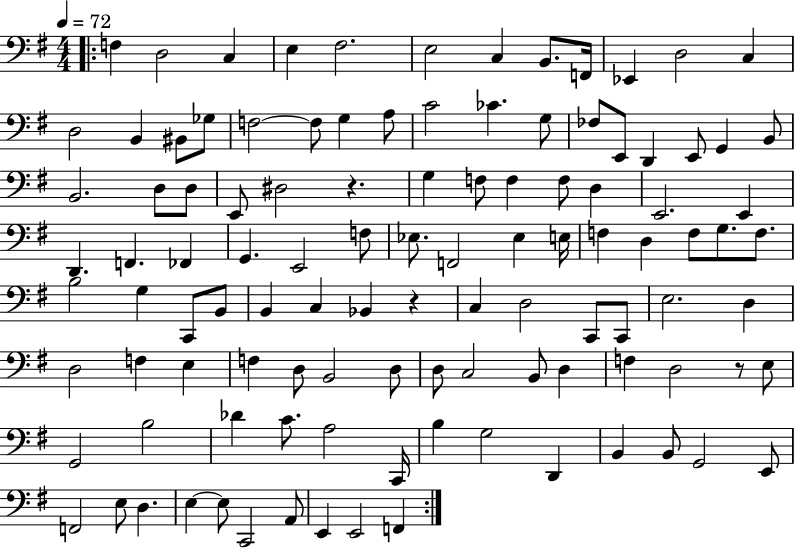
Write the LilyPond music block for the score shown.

{
  \clef bass
  \numericTimeSignature
  \time 4/4
  \key g \major
  \tempo 4 = 72
  \repeat volta 2 { \bar ".|:" f4 d2 c4 | e4 fis2. | e2 c4 b,8. f,16 | ees,4 d2 c4 | \break d2 b,4 bis,8 ges8 | f2~ f8 g4 a8 | c'2 ces'4. g8 | fes8 e,8 d,4 e,8 g,4 b,8 | \break b,2. d8 d8 | e,8 dis2 r4. | g4 f8 f4 f8 d4 | e,2. e,4 | \break d,4. f,4. fes,4 | g,4. e,2 f8 | ees8. f,2 ees4 e16 | f4 d4 f8 g8. f8. | \break b2 g4 c,8 b,8 | b,4 c4 bes,4 r4 | c4 d2 c,8 c,8 | e2. d4 | \break d2 f4 e4 | f4 d8 b,2 d8 | d8 c2 b,8 d4 | f4 d2 r8 e8 | \break g,2 b2 | des'4 c'8. a2 c,16 | b4 g2 d,4 | b,4 b,8 g,2 e,8 | \break f,2 e8 d4. | e4~ e8 c,2 a,8 | e,4 e,2 f,4 | }
}